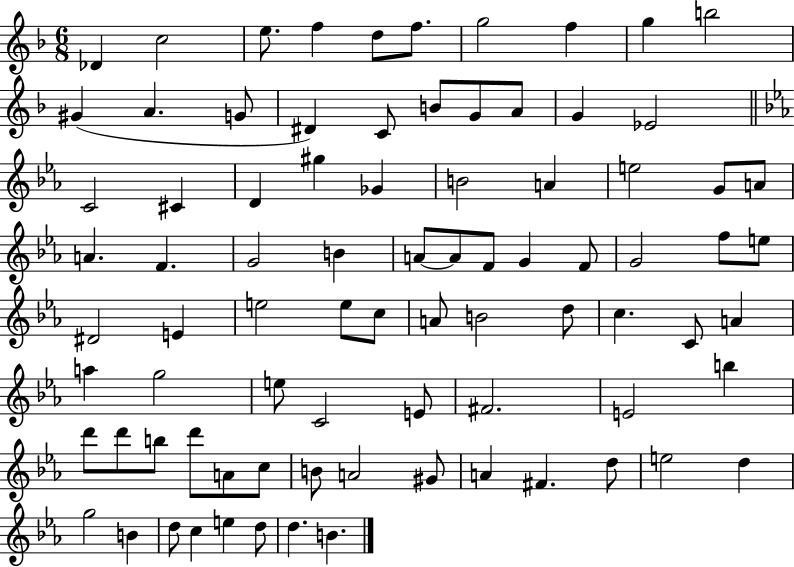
Db4/q C5/h E5/e. F5/q D5/e F5/e. G5/h F5/q G5/q B5/h G#4/q A4/q. G4/e D#4/q C4/e B4/e G4/e A4/e G4/q Eb4/h C4/h C#4/q D4/q G#5/q Gb4/q B4/h A4/q E5/h G4/e A4/e A4/q. F4/q. G4/h B4/q A4/e A4/e F4/e G4/q F4/e G4/h F5/e E5/e D#4/h E4/q E5/h E5/e C5/e A4/e B4/h D5/e C5/q. C4/e A4/q A5/q G5/h E5/e C4/h E4/e F#4/h. E4/h B5/q D6/e D6/e B5/e D6/e A4/e C5/e B4/e A4/h G#4/e A4/q F#4/q. D5/e E5/h D5/q G5/h B4/q D5/e C5/q E5/q D5/e D5/q. B4/q.